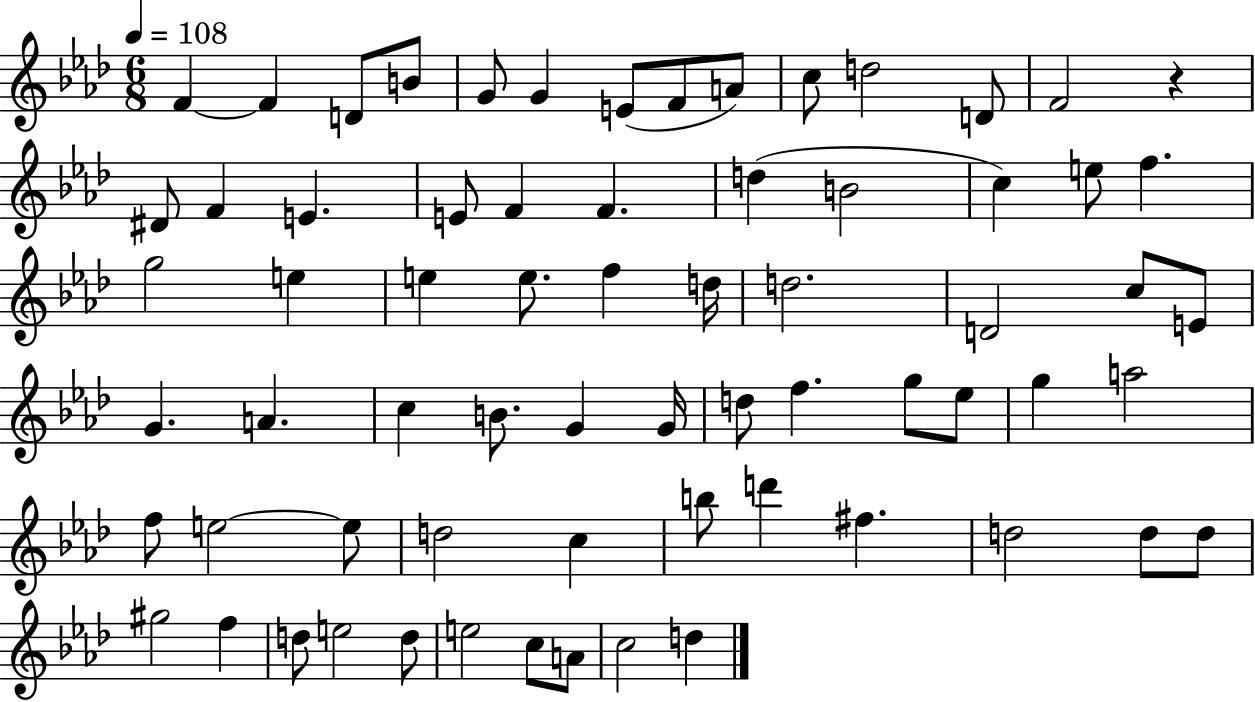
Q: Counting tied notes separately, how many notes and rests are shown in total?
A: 68